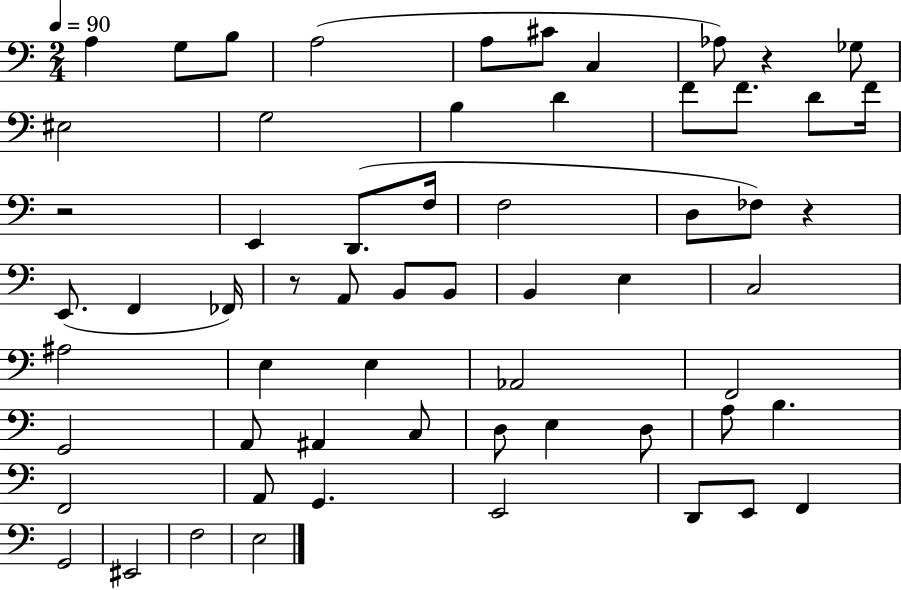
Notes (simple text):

A3/q G3/e B3/e A3/h A3/e C#4/e C3/q Ab3/e R/q Gb3/e E#3/h G3/h B3/q D4/q F4/e F4/e. D4/e F4/s R/h E2/q D2/e. F3/s F3/h D3/e Fb3/e R/q E2/e. F2/q Fb2/s R/e A2/e B2/e B2/e B2/q E3/q C3/h A#3/h E3/q E3/q Ab2/h F2/h G2/h A2/e A#2/q C3/e D3/e E3/q D3/e A3/e B3/q. F2/h A2/e G2/q. E2/h D2/e E2/e F2/q G2/h E#2/h F3/h E3/h